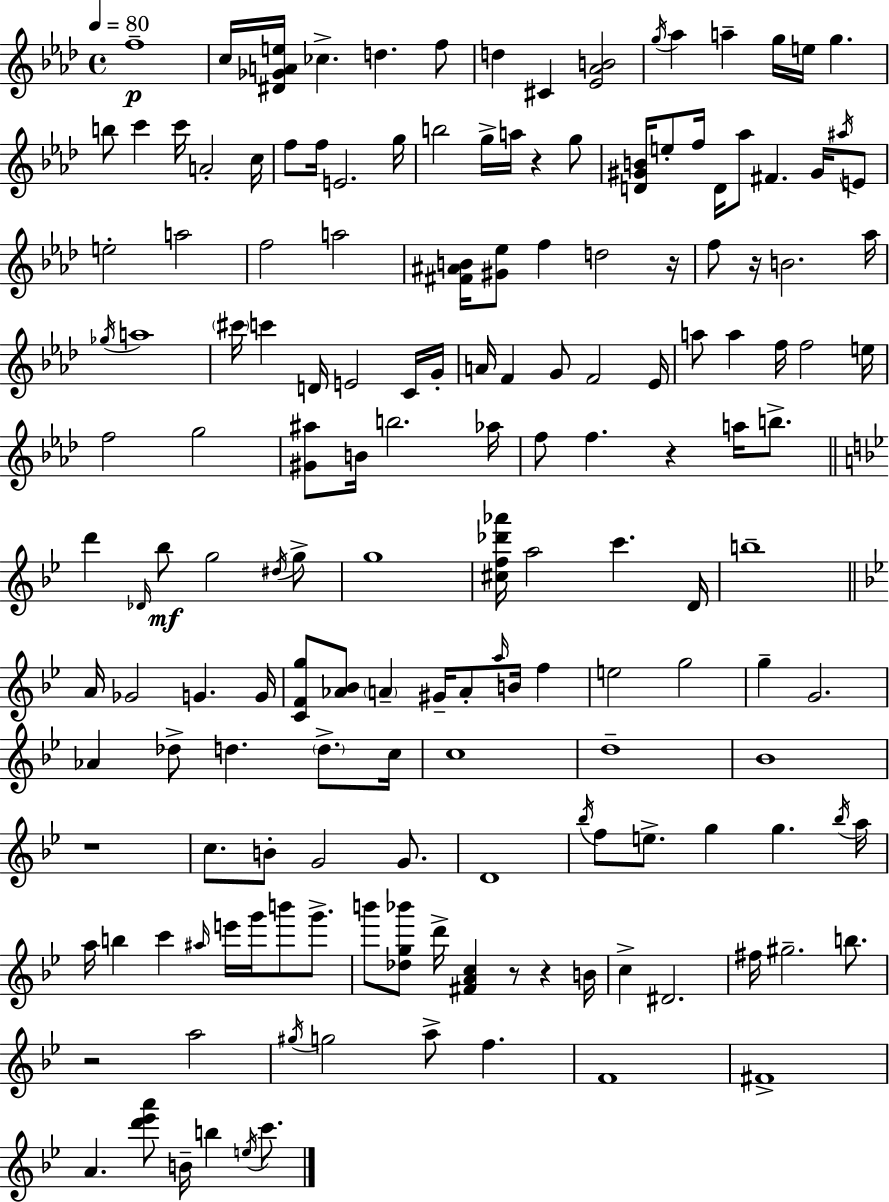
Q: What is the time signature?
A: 4/4